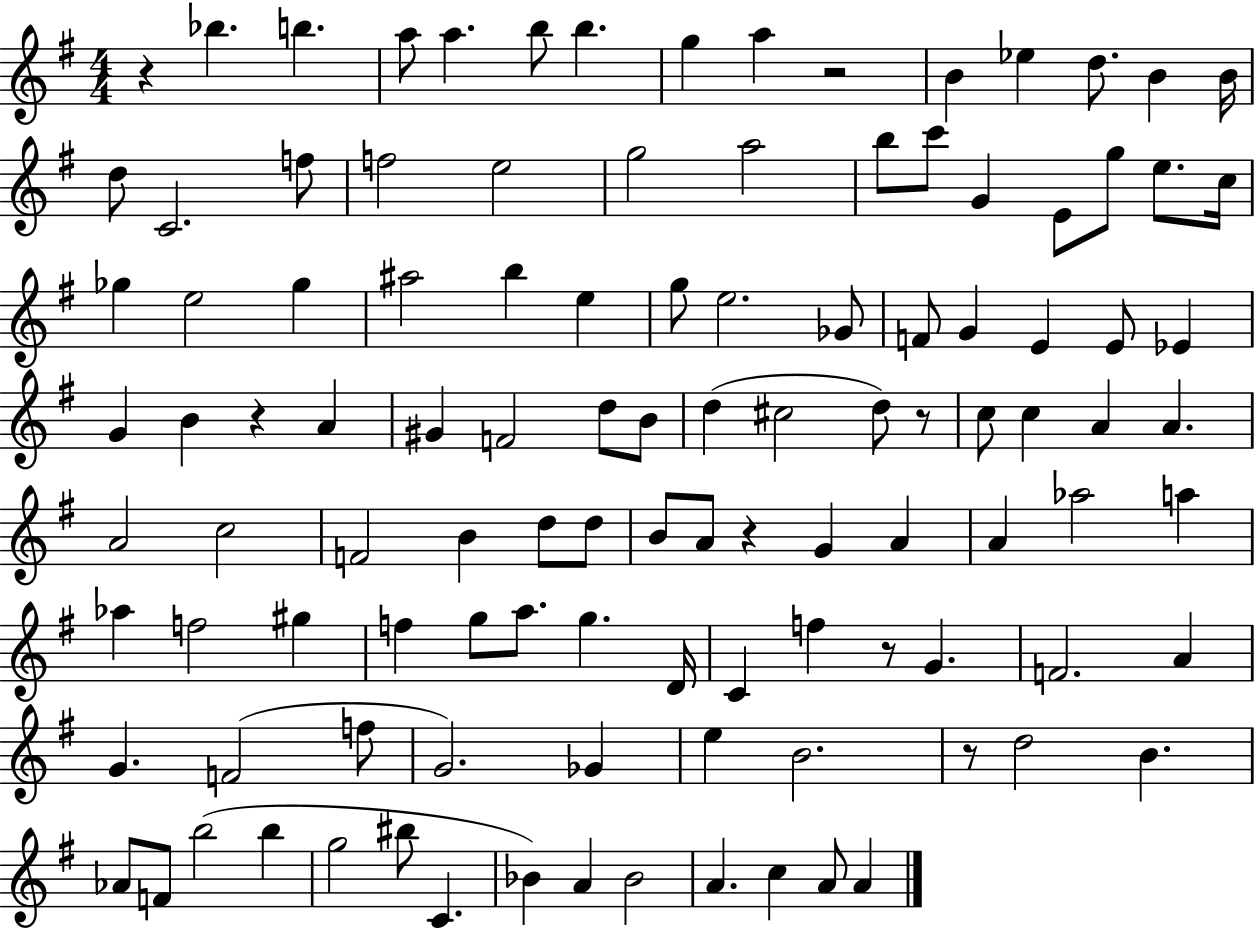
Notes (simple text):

R/q Bb5/q. B5/q. A5/e A5/q. B5/e B5/q. G5/q A5/q R/h B4/q Eb5/q D5/e. B4/q B4/s D5/e C4/h. F5/e F5/h E5/h G5/h A5/h B5/e C6/e G4/q E4/e G5/e E5/e. C5/s Gb5/q E5/h Gb5/q A#5/h B5/q E5/q G5/e E5/h. Gb4/e F4/e G4/q E4/q E4/e Eb4/q G4/q B4/q R/q A4/q G#4/q F4/h D5/e B4/e D5/q C#5/h D5/e R/e C5/e C5/q A4/q A4/q. A4/h C5/h F4/h B4/q D5/e D5/e B4/e A4/e R/q G4/q A4/q A4/q Ab5/h A5/q Ab5/q F5/h G#5/q F5/q G5/e A5/e. G5/q. D4/s C4/q F5/q R/e G4/q. F4/h. A4/q G4/q. F4/h F5/e G4/h. Gb4/q E5/q B4/h. R/e D5/h B4/q. Ab4/e F4/e B5/h B5/q G5/h B#5/e C4/q. Bb4/q A4/q Bb4/h A4/q. C5/q A4/e A4/q